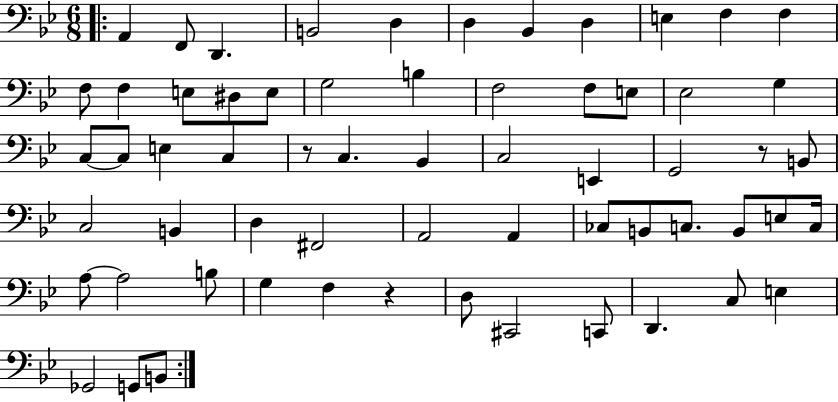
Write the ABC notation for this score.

X:1
T:
M:6/8
L:1/8
K:Bb clef=bass
|: A,,2 F,, D,,3 | =B,,4 D,2 | D,2 B,,2 D,2 | =E,2 F,2 F,2 |
F, F,2 =E, ^D, =E, | G,4 =B,2 | F,4 F, =E, | E,4 G,2 |
C,- C, =E,2 C,2 | z C,3 B,,2 | C,4 =E,,2 | G,,4 z =B,, |
C,4 =B,,2 | D,2 ^F,,4 | A,,4 A,,2 | _C, =B,, =C,3/2 =B,, =E, =C,/2 |
A,- A,4 =B, | G,2 F,2 z2 | D, ^C,,4 =C,, | D,,3 C, =E,2 |
_G,,4 =G,, =B,, :|